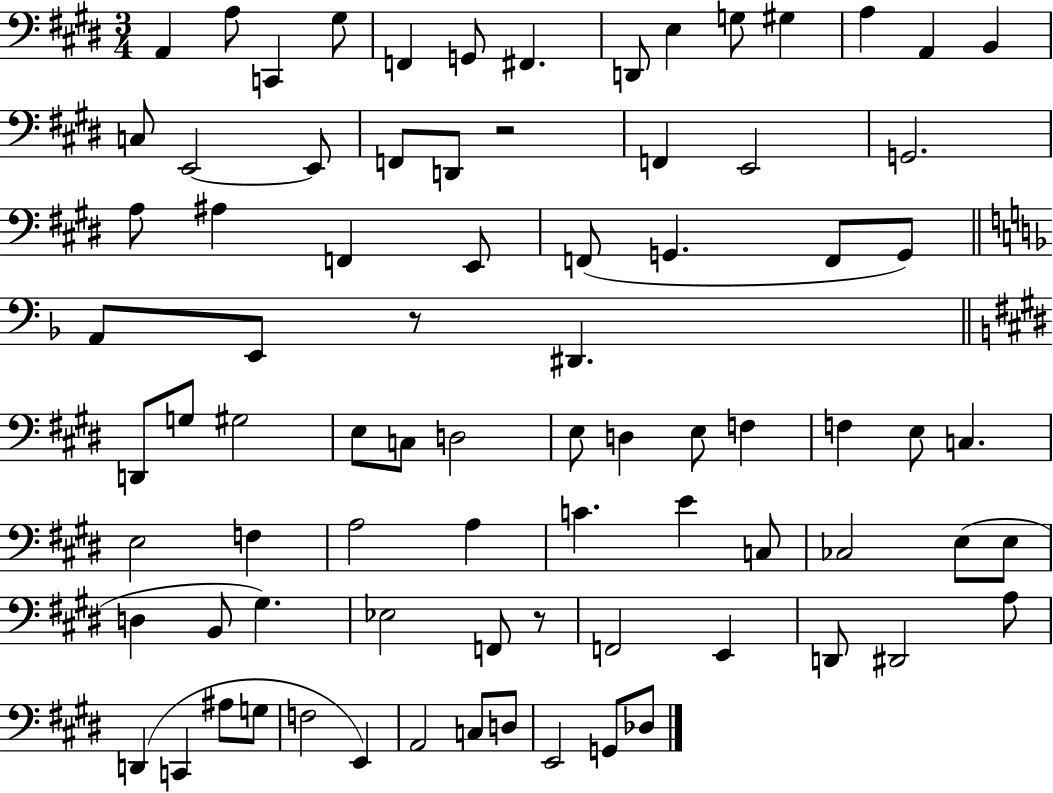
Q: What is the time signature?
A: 3/4